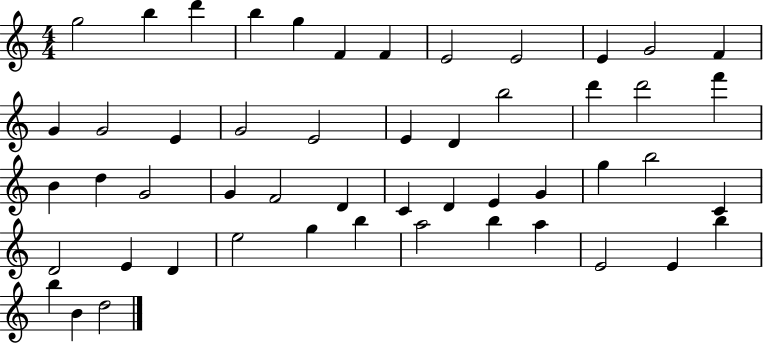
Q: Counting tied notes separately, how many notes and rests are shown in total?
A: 51